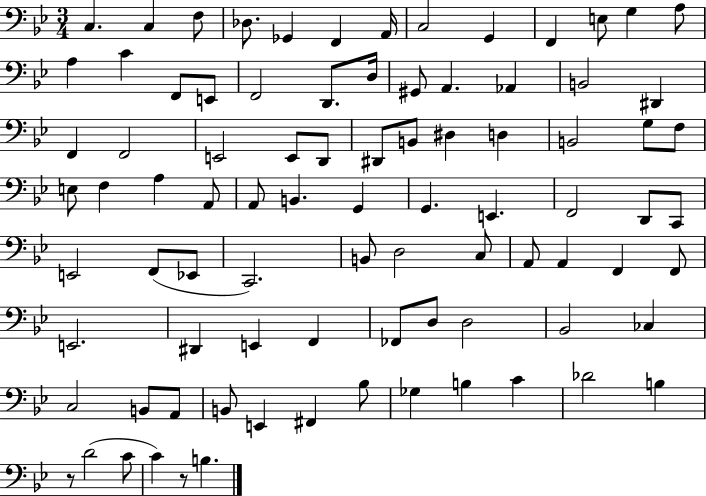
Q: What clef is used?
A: bass